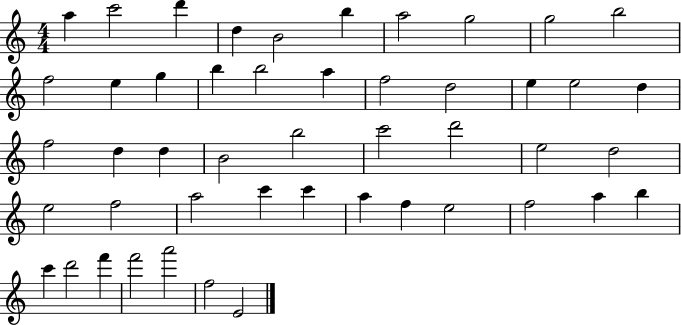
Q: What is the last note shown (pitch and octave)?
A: E4